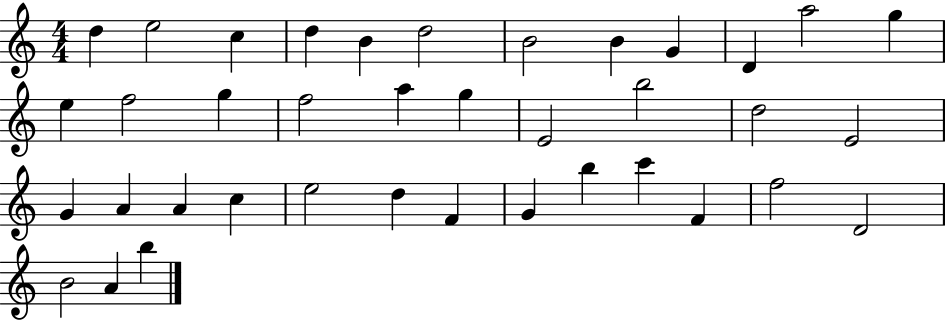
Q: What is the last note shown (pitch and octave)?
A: B5